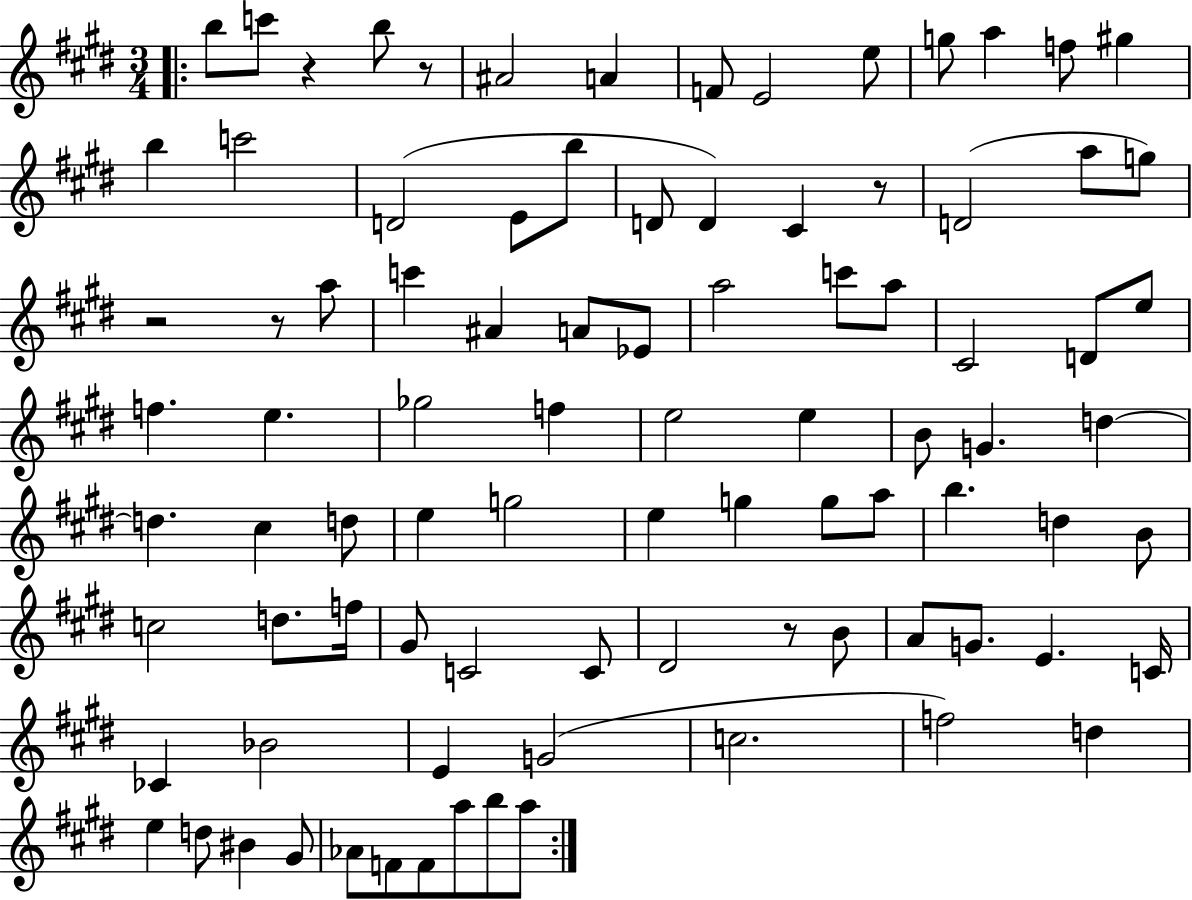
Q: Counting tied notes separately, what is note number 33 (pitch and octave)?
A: D4